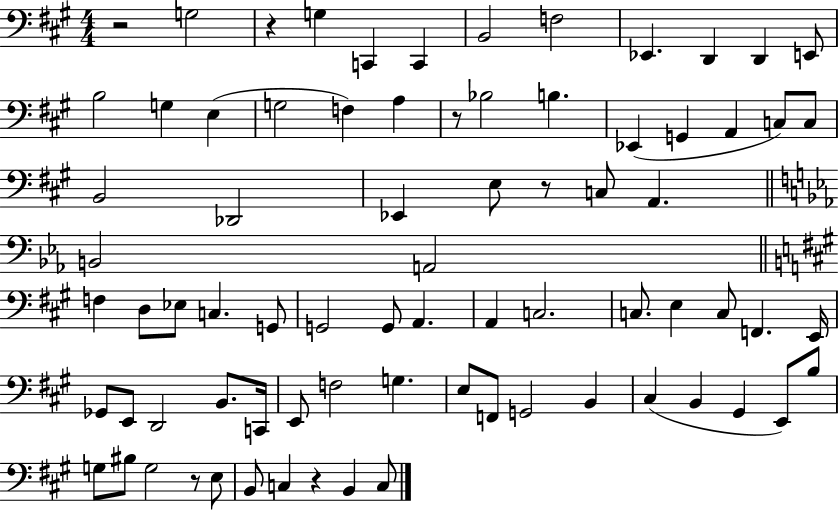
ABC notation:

X:1
T:
M:4/4
L:1/8
K:A clef=bass
z4 =G,4 | z2 =G,2 =C,,2 =C,,2 | B,,4 =F,4 | _E,,3 D,,2 D,,2 =E,, |
B,4 =G,2 (E,2 | =G,4 =F,2) A,2 | z _B,4 =B,3 | (_E,,2 =G,,2 A,,2 =C,) =C, |
B,,4 _D,,4 | _E,,2 =E, z =C, A,,3 ||
K:Eb clef=bass
=B,,4 =A,,4 ||
K:A clef=bass
=F,2 D, _E, =C,3 =G,, | =G,,4 =G,, A,,3 | A,,2 =C,6 | =C,3/2 E,2 =C, =F,,3 E,,/2 |
_G,, E,, D,,4 B,,3/2 =C,,/2 | E,, =F,4 =G,3 | E, =F,, =G,,4 B,,2 | (C,2 B,,2 G,,2 E,,) B, |
=G, ^B, =G,4 z E, | B,, =C,2 z2 B,,2 =C, |]